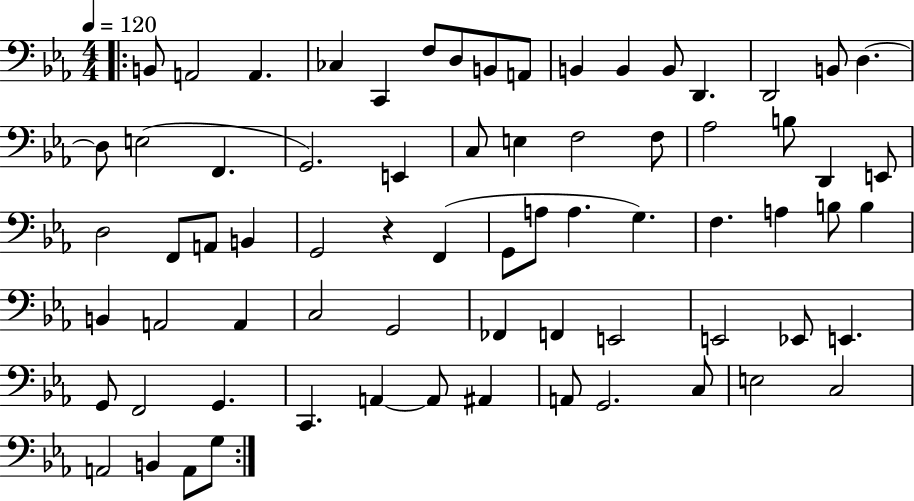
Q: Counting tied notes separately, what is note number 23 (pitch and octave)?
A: E3